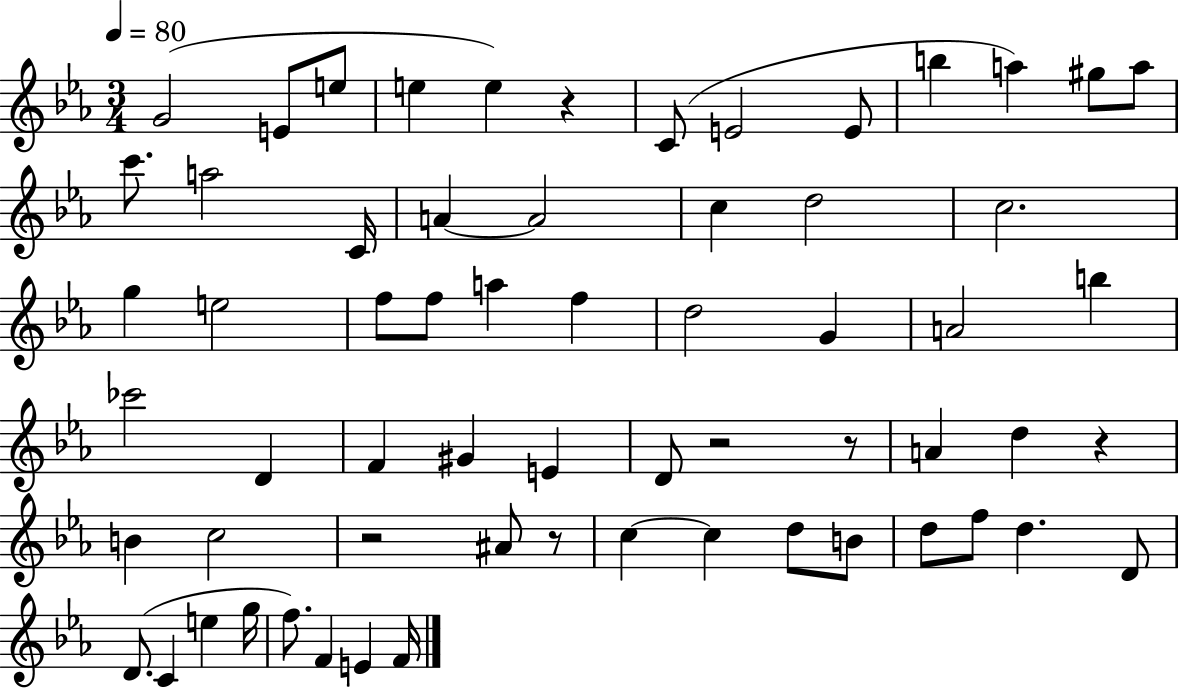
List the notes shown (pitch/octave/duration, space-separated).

G4/h E4/e E5/e E5/q E5/q R/q C4/e E4/h E4/e B5/q A5/q G#5/e A5/e C6/e. A5/h C4/s A4/q A4/h C5/q D5/h C5/h. G5/q E5/h F5/e F5/e A5/q F5/q D5/h G4/q A4/h B5/q Cb6/h D4/q F4/q G#4/q E4/q D4/e R/h R/e A4/q D5/q R/q B4/q C5/h R/h A#4/e R/e C5/q C5/q D5/e B4/e D5/e F5/e D5/q. D4/e D4/e. C4/q E5/q G5/s F5/e. F4/q E4/q F4/s